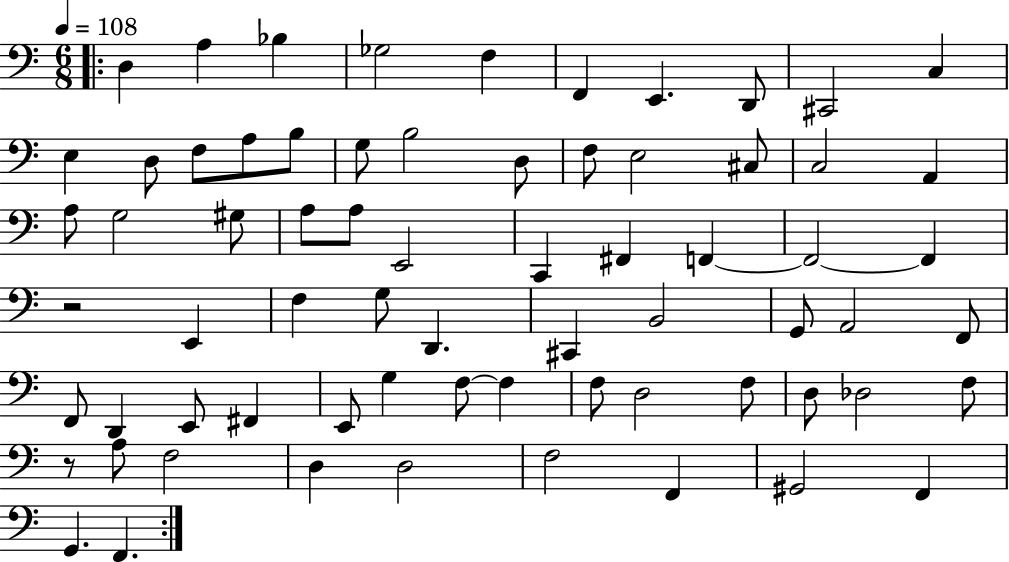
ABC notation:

X:1
T:
M:6/8
L:1/8
Q:1/4=108
K:C clef=bass
|: D,2 A,2 _B,2 | _G,4 F,2 | F,,2 E,,3 D,, | ^C,,4 =C,2 |
E,2 D, F, A, B, | G, B,4 D, | F, E,4 ^C, | C,4 A,,2 |
A, G,4 ^G, | A, A, E,,4 | C,,2 ^F,,2 =F,,2- | F,,4- F,,2 |
z4 E,,2 | F,2 G, D,,3 | ^C,,2 B,,4 | G,, A,,4 F,, |
F,, D,,2 E,, ^F,,2 | E,, G,2 F,- F,2 | F, D,4 F, | D, _D,4 F, |
z A, F,4 | D,2 D,4 | F,4 F,,2 | ^G,,4 F,,2 |
G,,3 F,,3 :|